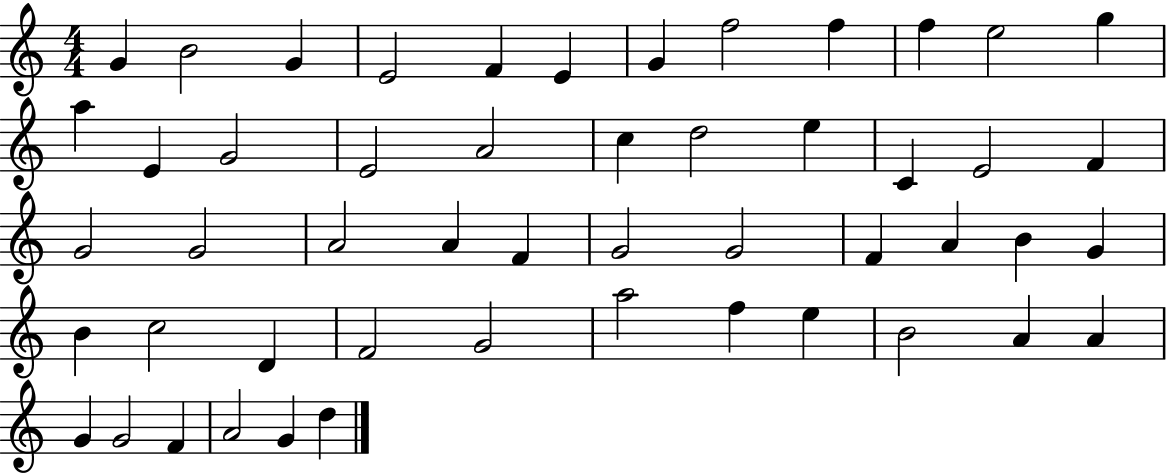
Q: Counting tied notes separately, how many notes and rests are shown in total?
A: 51